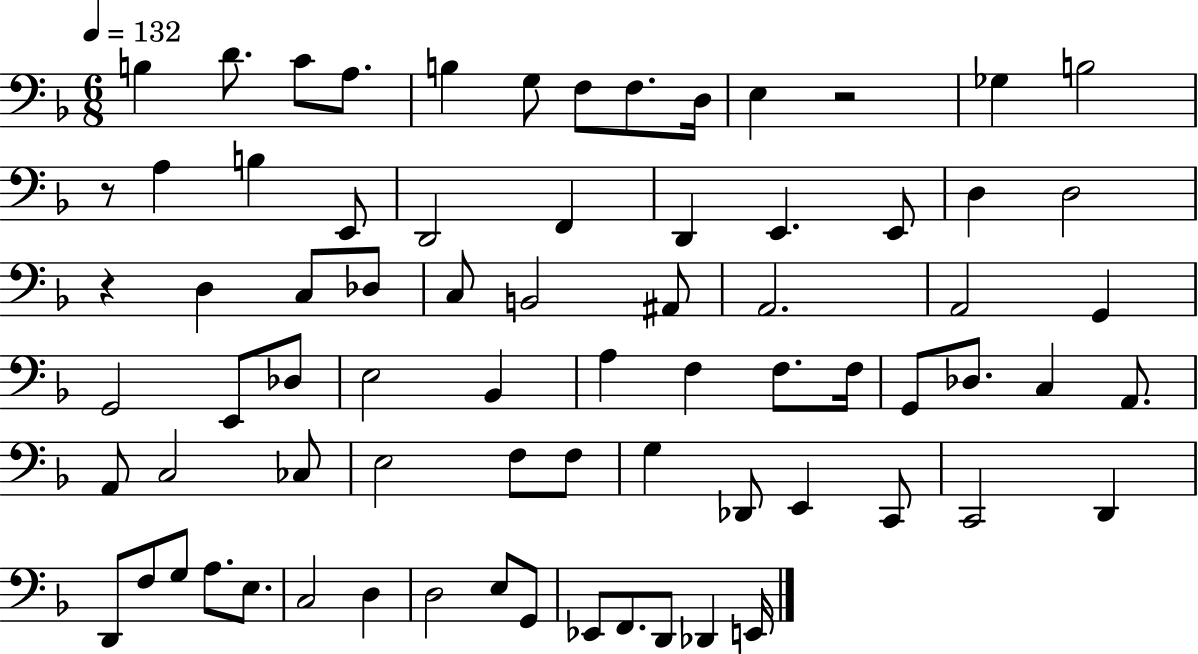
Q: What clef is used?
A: bass